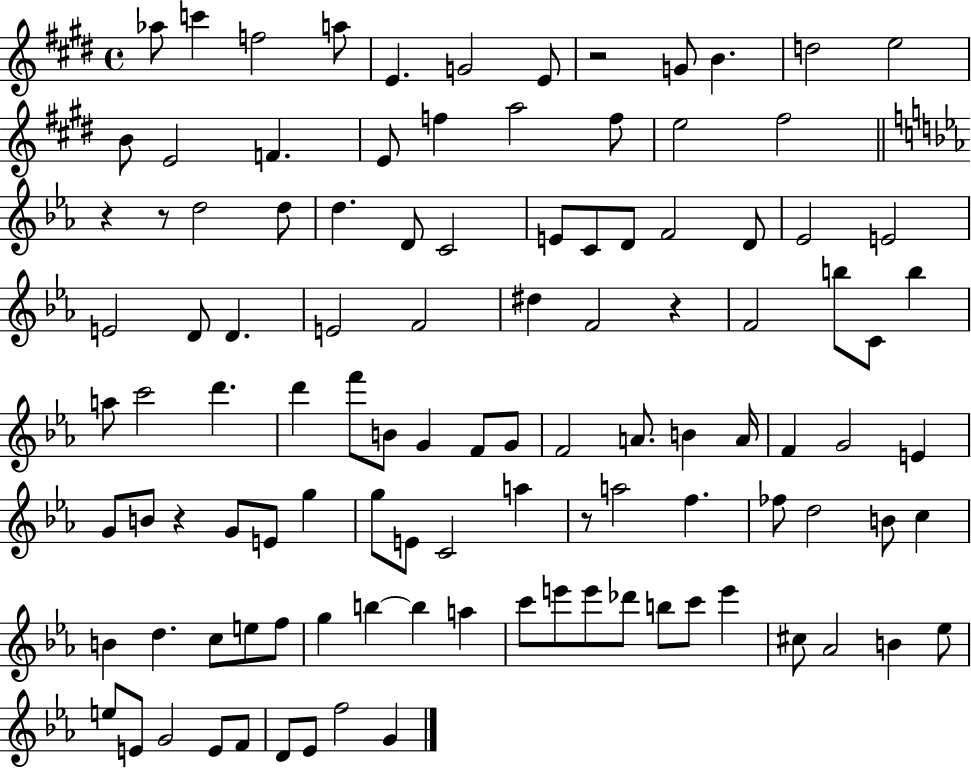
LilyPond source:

{
  \clef treble
  \time 4/4
  \defaultTimeSignature
  \key e \major
  aes''8 c'''4 f''2 a''8 | e'4. g'2 e'8 | r2 g'8 b'4. | d''2 e''2 | \break b'8 e'2 f'4. | e'8 f''4 a''2 f''8 | e''2 fis''2 | \bar "||" \break \key ees \major r4 r8 d''2 d''8 | d''4. d'8 c'2 | e'8 c'8 d'8 f'2 d'8 | ees'2 e'2 | \break e'2 d'8 d'4. | e'2 f'2 | dis''4 f'2 r4 | f'2 b''8 c'8 b''4 | \break a''8 c'''2 d'''4. | d'''4 f'''8 b'8 g'4 f'8 g'8 | f'2 a'8. b'4 a'16 | f'4 g'2 e'4 | \break g'8 b'8 r4 g'8 e'8 g''4 | g''8 e'8 c'2 a''4 | r8 a''2 f''4. | fes''8 d''2 b'8 c''4 | \break b'4 d''4. c''8 e''8 f''8 | g''4 b''4~ b''4 a''4 | c'''8 e'''8 e'''8 des'''8 b''8 c'''8 e'''4 | cis''8 aes'2 b'4 ees''8 | \break e''8 e'8 g'2 e'8 f'8 | d'8 ees'8 f''2 g'4 | \bar "|."
}